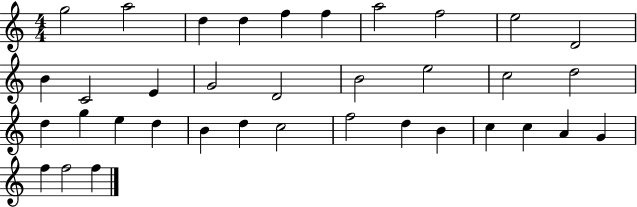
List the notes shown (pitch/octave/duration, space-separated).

G5/h A5/h D5/q D5/q F5/q F5/q A5/h F5/h E5/h D4/h B4/q C4/h E4/q G4/h D4/h B4/h E5/h C5/h D5/h D5/q G5/q E5/q D5/q B4/q D5/q C5/h F5/h D5/q B4/q C5/q C5/q A4/q G4/q F5/q F5/h F5/q